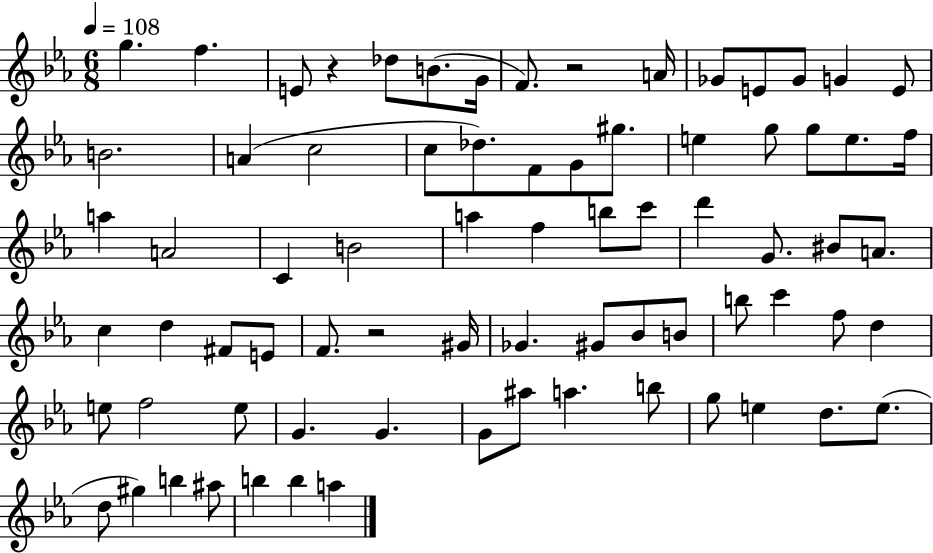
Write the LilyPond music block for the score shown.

{
  \clef treble
  \numericTimeSignature
  \time 6/8
  \key ees \major
  \tempo 4 = 108
  g''4. f''4. | e'8 r4 des''8 b'8.( g'16 | f'8.) r2 a'16 | ges'8 e'8 ges'8 g'4 e'8 | \break b'2. | a'4( c''2 | c''8 des''8.) f'8 g'8 gis''8. | e''4 g''8 g''8 e''8. f''16 | \break a''4 a'2 | c'4 b'2 | a''4 f''4 b''8 c'''8 | d'''4 g'8. bis'8 a'8. | \break c''4 d''4 fis'8 e'8 | f'8. r2 gis'16 | ges'4. gis'8 bes'8 b'8 | b''8 c'''4 f''8 d''4 | \break e''8 f''2 e''8 | g'4. g'4. | g'8 ais''8 a''4. b''8 | g''8 e''4 d''8. e''8.( | \break d''8 gis''4) b''4 ais''8 | b''4 b''4 a''4 | \bar "|."
}